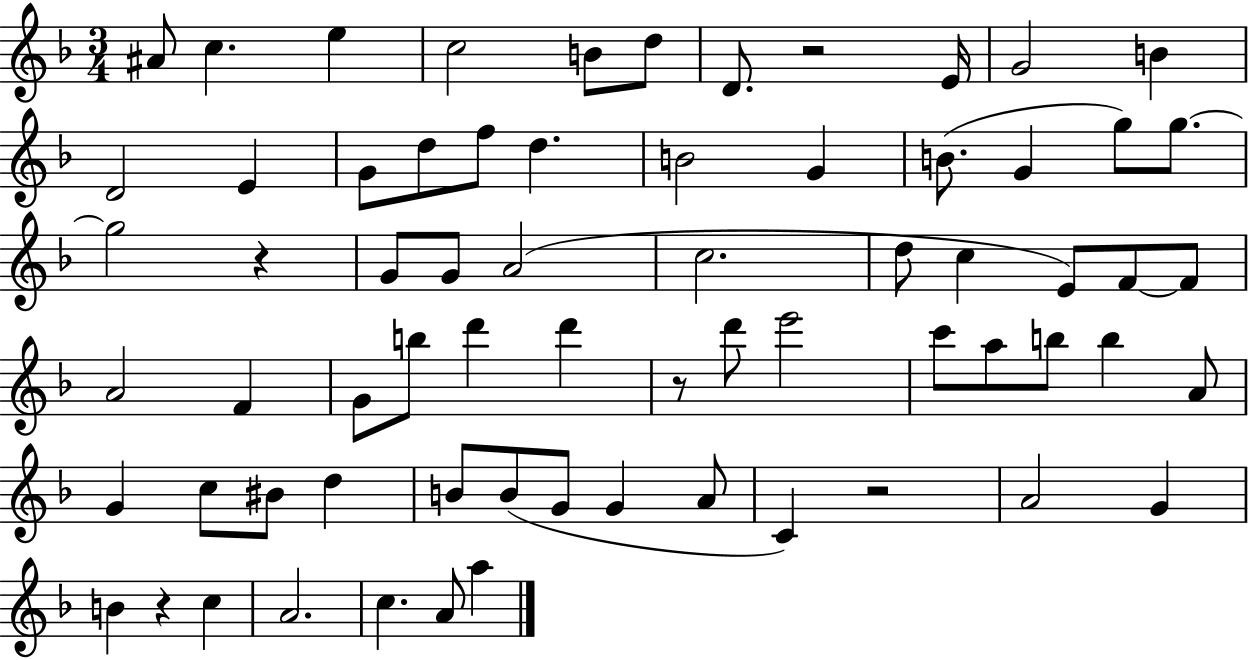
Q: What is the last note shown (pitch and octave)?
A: A5